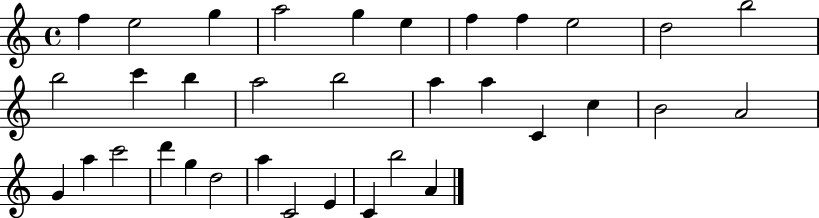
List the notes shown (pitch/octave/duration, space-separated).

F5/q E5/h G5/q A5/h G5/q E5/q F5/q F5/q E5/h D5/h B5/h B5/h C6/q B5/q A5/h B5/h A5/q A5/q C4/q C5/q B4/h A4/h G4/q A5/q C6/h D6/q G5/q D5/h A5/q C4/h E4/q C4/q B5/h A4/q